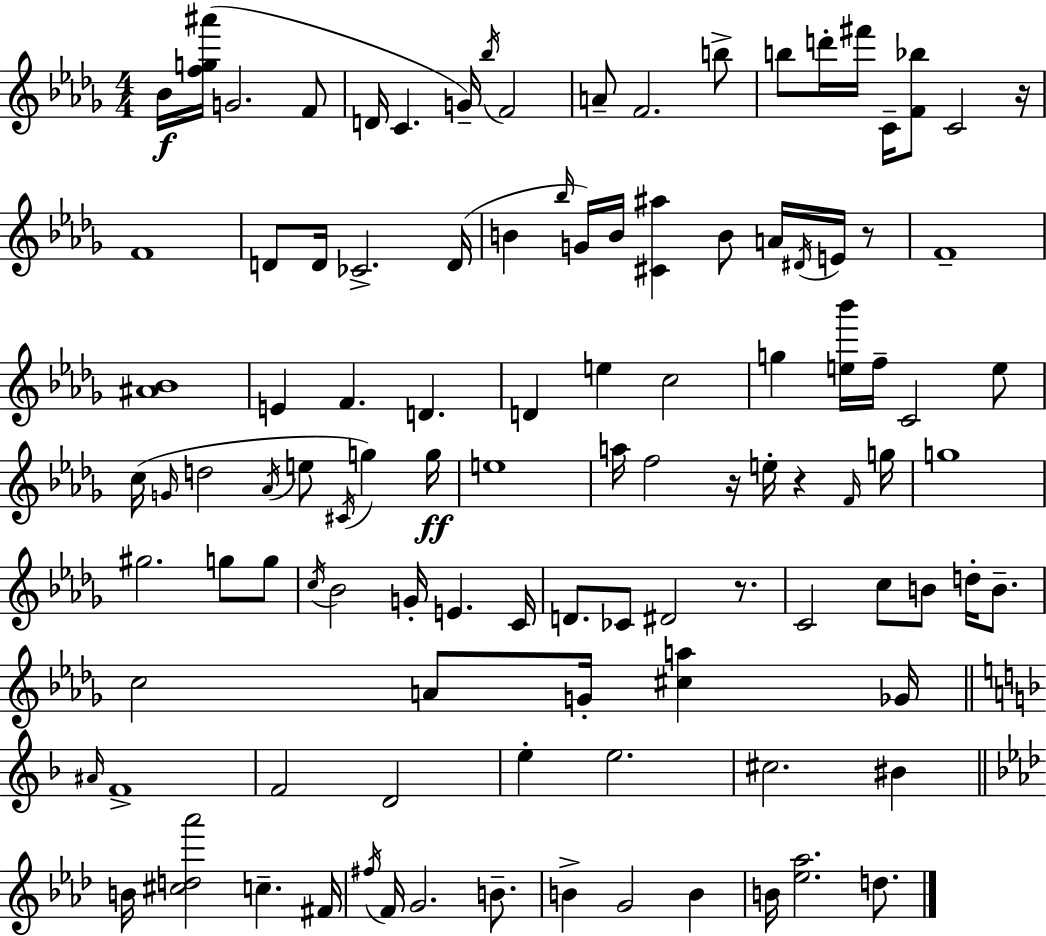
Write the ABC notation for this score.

X:1
T:
M:4/4
L:1/8
K:Bbm
!f!B/2 ([f=g^a']/2 =G6 F | =D/2 C3 !tenuto!=G/2) {/b/2} F4 | !tenuto!=A F6 !accent!=b | =b .=d'/2 ^f'/2 !tenuto!C/2 [=F_b] C4 z/2 |
F8 | =D =D/2 !accent!_C6 (=D/2 | =B2 {_b/2} =G/2) =B/2 [^C^a]2 =B =A/2 {/^D/2} =E/2 z | !tenuto!F8 |
[^AB]8 | =E2 F3 =D3 | =D2 =e2 c4 | =g2 [=eb']/2 !tenuto!f/2 C4 =e |
(c/2 {=G/2} =d4 {/A/2} =e {/^C/2} =g2) !ff!=g/2 | =e8 | =a/2 f4 z/2 .=e/2 z2 {F/2} =g/2 | =g8 |
^g6 =g =g | {/c/2} B4 .=G/2 =E3 C/2 | =D3/2 _C ^D4 z3/2 | C4 c =B .=d/2 !tenuto!=B3/2 |
c4 =A .=G/2 [^c=a]2 _G/2 ||
K:F
{^A/2} !accent!F8 | F4 D4 | .e2 e6 | ^c6 ^B2 ||
K:Ab
=B/2 [^c=da']4 !tenuto!=c3 ^F/2 | {/^f/2} =F/2 G6 !tenuto!=B3/2 | !accent!=B2 G4 =B2 | =B/2 [ea]6 =d3/2 |]